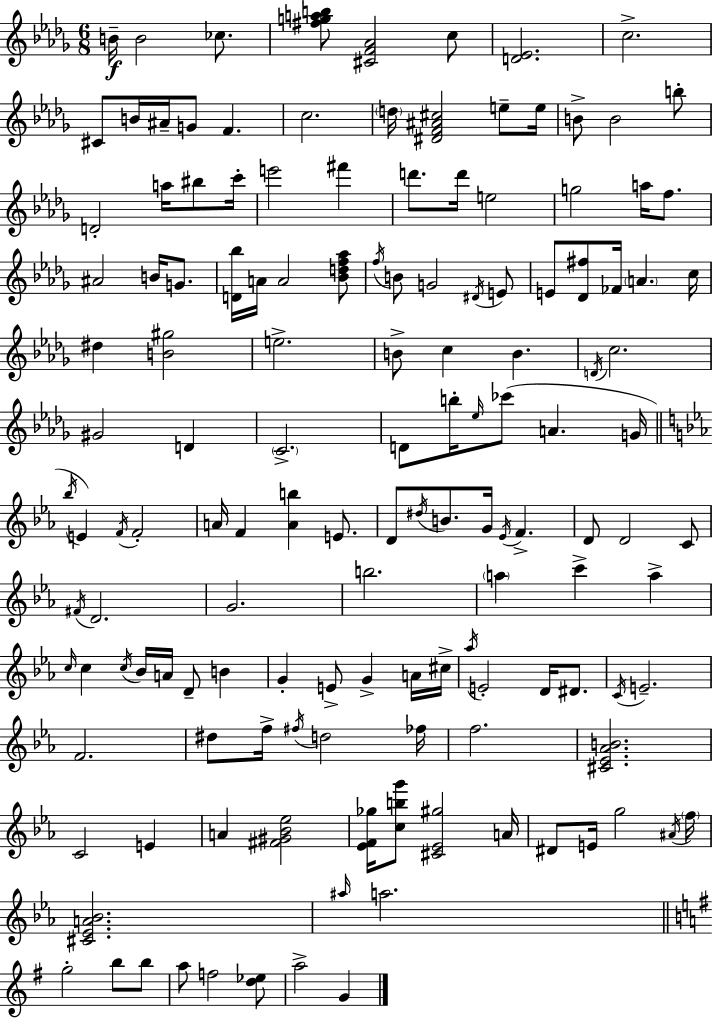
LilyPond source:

{
  \clef treble
  \numericTimeSignature
  \time 6/8
  \key bes \minor
  b'16--\f b'2 ces''8. | <fis'' g'' a'' b''>8 <cis' f' aes'>2 c''8 | <d' ees'>2. | c''2.-> | \break cis'8 b'16 ais'16-- g'8 f'4. | c''2. | \parenthesize d''16 <dis' f' ais' cis''>2 e''8-- e''16 | b'8-> b'2 b''8-. | \break d'2-. a''16 bis''8 c'''16-. | e'''2 fis'''4 | d'''8. d'''16 e''2 | g''2 a''16 f''8. | \break ais'2 b'16 g'8. | <d' bes''>16 a'16 a'2 <bes' d'' f'' aes''>8 | \acciaccatura { f''16 } b'8 g'2 \acciaccatura { dis'16 } e'8 | e'8 <des' fis''>8 fes'16 \parenthesize a'4. c''16 | \break dis''4 <b' gis''>2 | e''2.-> | b'8-> c''4 b'4. | \acciaccatura { d'16 } c''2. | \break gis'2 d'4 | \parenthesize c'2.-> | d'8 b''16-. \grace { ees''16 }( ces'''8 a'4. g'16 | \bar "||" \break \key c \minor \acciaccatura { bes''16 }) e'4 \acciaccatura { f'16 } f'2-. | a'16 f'4 <a' b''>4 e'8. | d'8 \acciaccatura { dis''16 } b'8. g'16 \acciaccatura { ees'16 } f'4.-> | d'8 d'2 c'8 | \break \acciaccatura { fis'16 } d'2. | g'2. | b''2. | \parenthesize a''4 c'''4-> a''4-> | \break \grace { c''16 } c''4 \acciaccatura { c''16 } bes'16 a'16 d'8-- b'4 | g'4-. e'8-> g'4-> a'16 cis''16-> | \acciaccatura { aes''16 } e'2-. d'16 dis'8. | \acciaccatura { c'16 } e'2.-- | \break f'2. | dis''8 f''16-> \acciaccatura { fis''16 } d''2 fes''16 | f''2. | <cis' ees' aes' b'>2. | \break c'2 e'4 | a'4 <fis' gis' bes' ees''>2 | <ees' f' ges''>16 <c'' b'' g'''>8 <cis' ees' gis''>2 a'16 | dis'8 e'16 g''2 \acciaccatura { ais'16 } \parenthesize f''16 | \break <cis' ees' a' bes'>2. | \grace { ais''16 } a''2. | \bar "||" \break \key g \major g''2-. b''8 b''8 | a''8 f''2 <d'' ees''>8 | a''2-> g'4 | \bar "|."
}